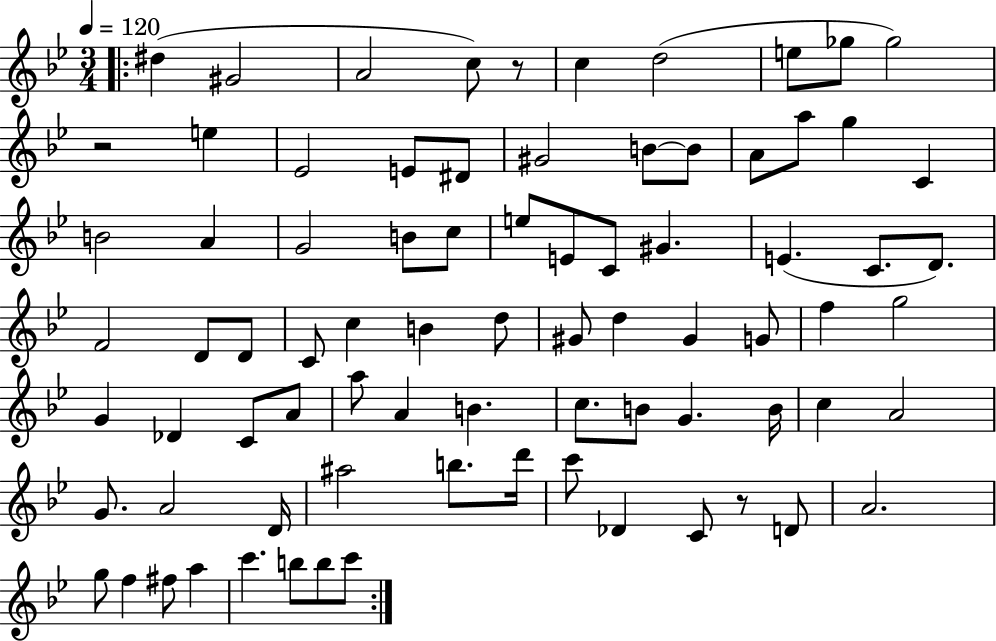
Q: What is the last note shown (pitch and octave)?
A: C6